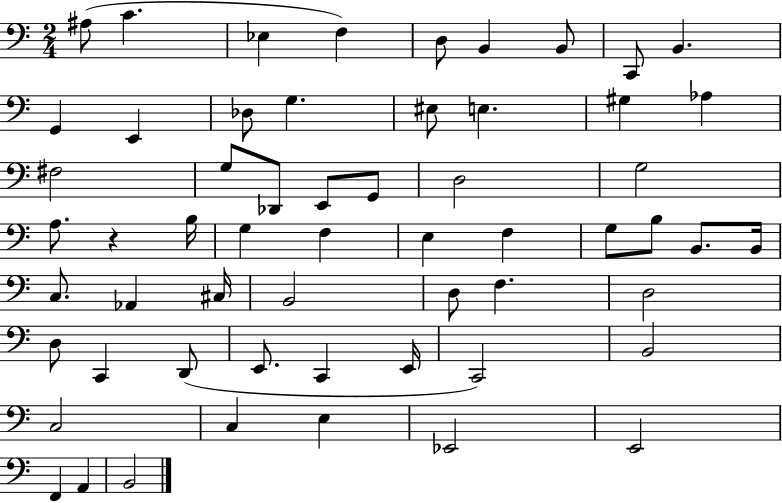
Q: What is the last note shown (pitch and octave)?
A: B2